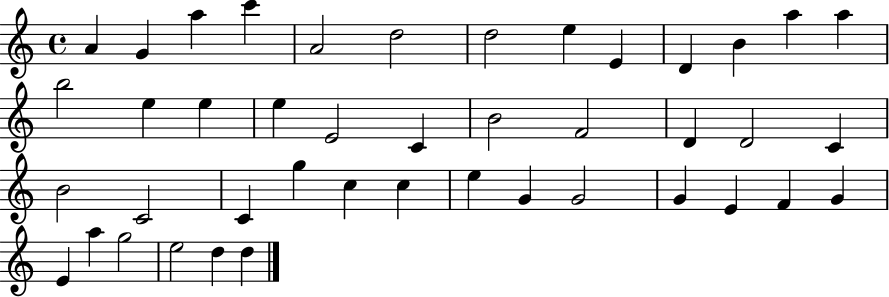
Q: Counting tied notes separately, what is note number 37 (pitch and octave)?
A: G4